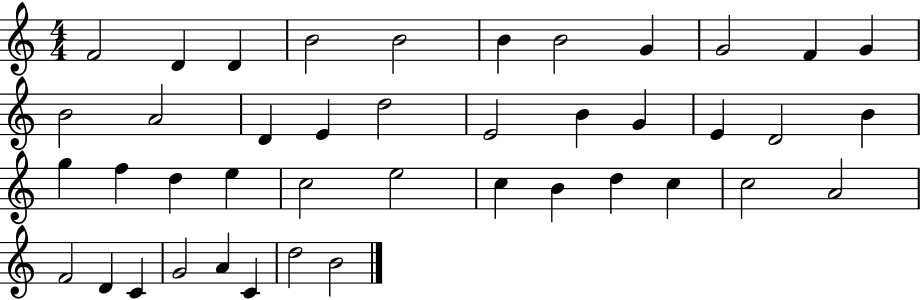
X:1
T:
M:4/4
L:1/8
K:C
F4 D2 D2 | B4 B4 | B2 B4 G2 | G4 F2 G2 |
B4 A4 | D2 E2 d4 | E4 B2 G2 | E2 D4 B2 |
g2 f2 d2 e2 | c4 e4 | c2 B2 d2 c2 | c4 A4 |
F4 D2 C2 | G4 A2 C2 | d4 B4 |]